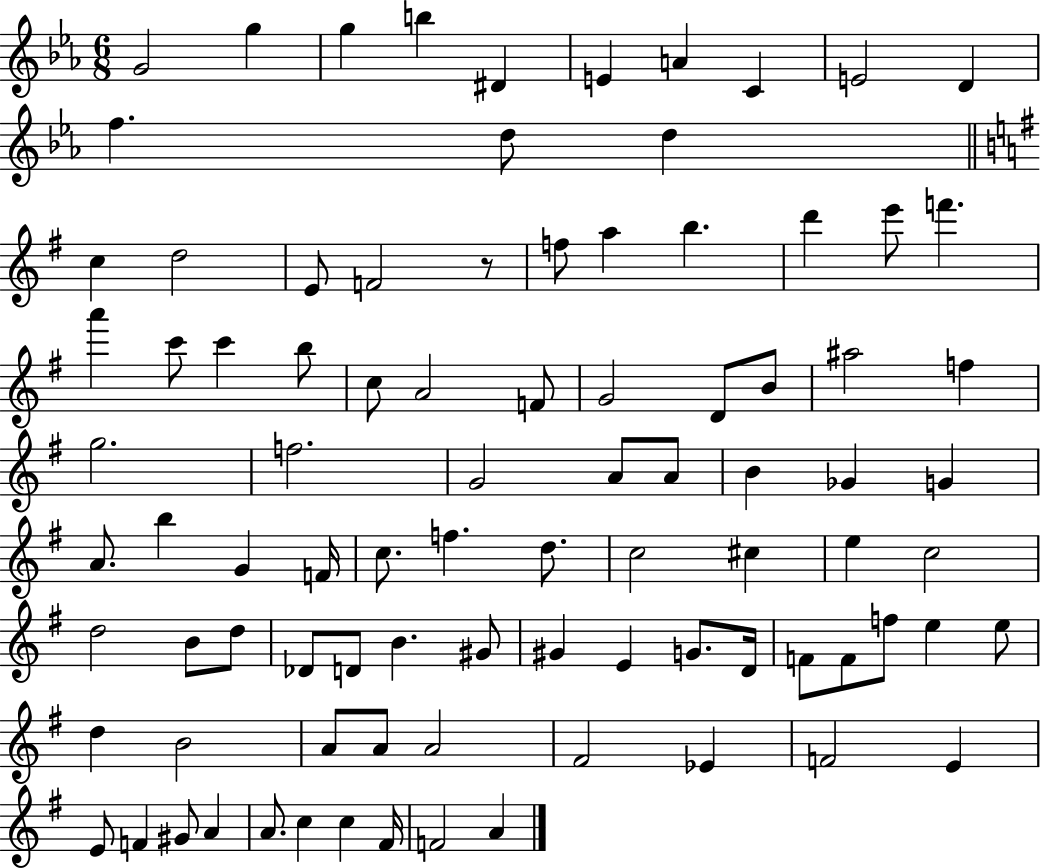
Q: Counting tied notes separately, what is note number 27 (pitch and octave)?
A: B5